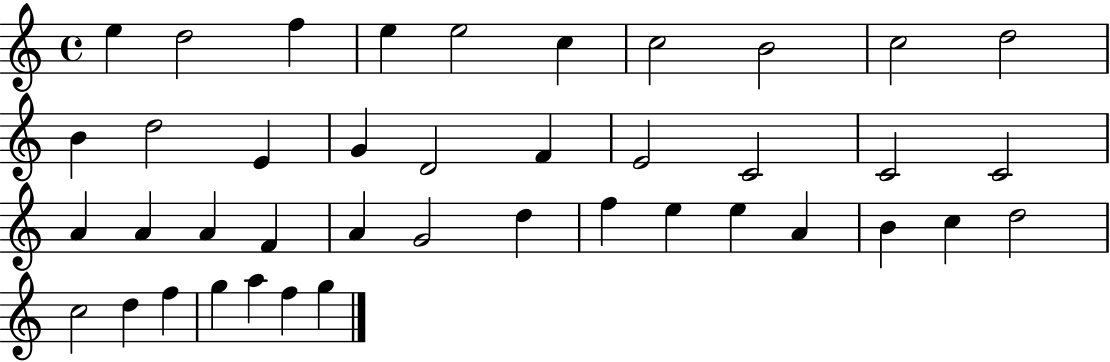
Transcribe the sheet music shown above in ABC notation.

X:1
T:
M:C
L:1/8
K:C
e2 d4 f2 | e2 e4 c2 | c4 B4 | c4 d4 |
B2 d4 E2 | G2 D4 F2 | E4 C4 | C4 C4 |
A2 A2 A2 F2 | A2 G4 d2 | f2 e2 e2 A2 | B2 c2 d4 |
c4 d2 f2 | g2 a2 f2 g2 |]